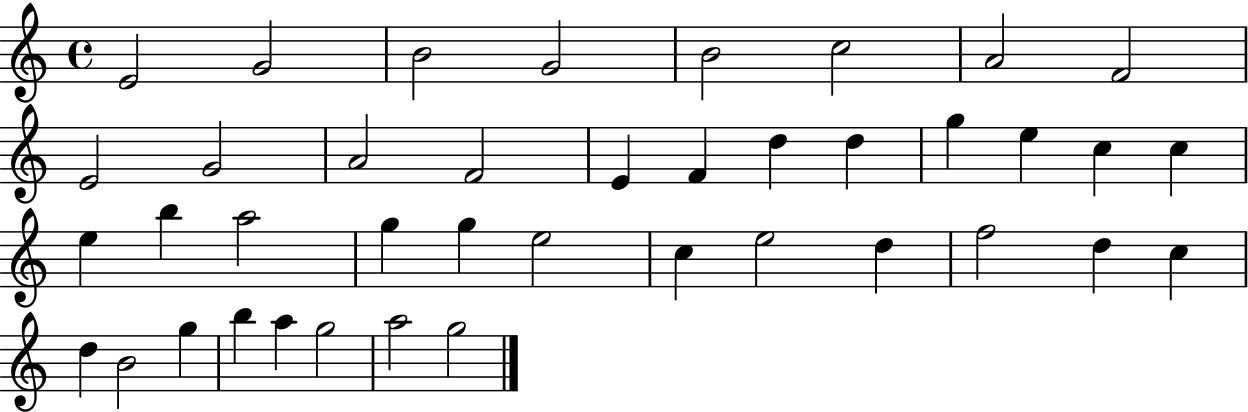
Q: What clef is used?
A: treble